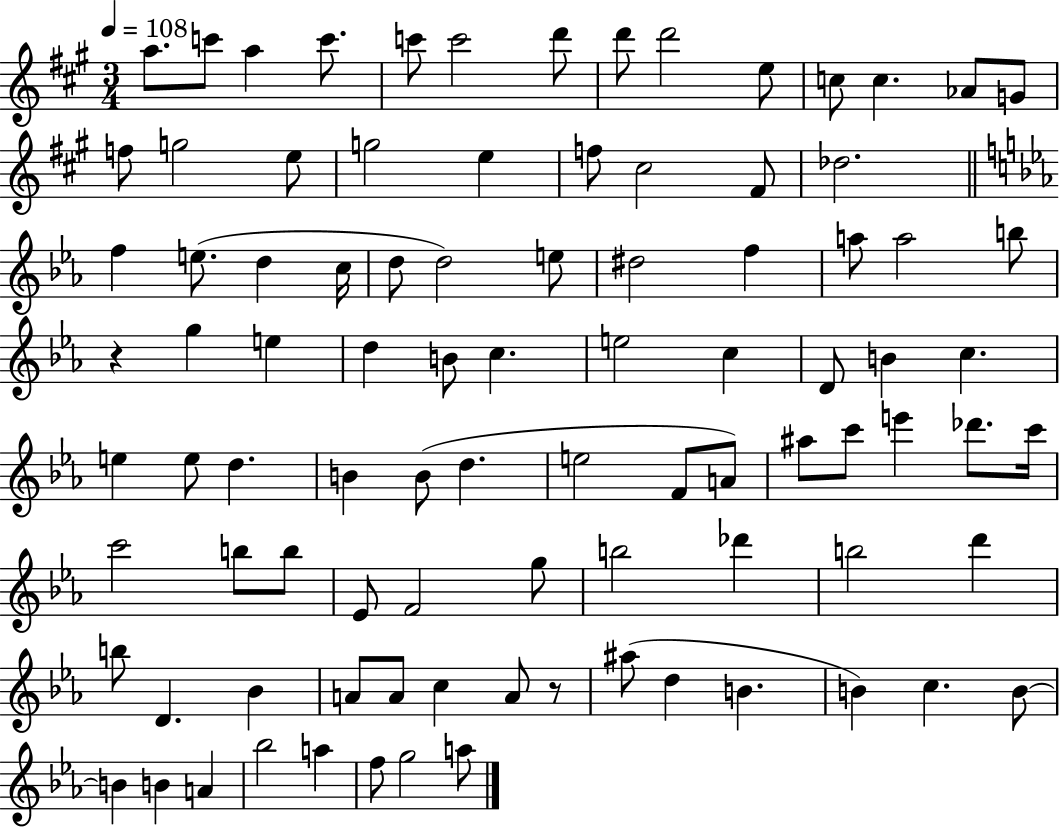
{
  \clef treble
  \numericTimeSignature
  \time 3/4
  \key a \major
  \tempo 4 = 108
  a''8. c'''8 a''4 c'''8. | c'''8 c'''2 d'''8 | d'''8 d'''2 e''8 | c''8 c''4. aes'8 g'8 | \break f''8 g''2 e''8 | g''2 e''4 | f''8 cis''2 fis'8 | des''2. | \break \bar "||" \break \key c \minor f''4 e''8.( d''4 c''16 | d''8 d''2) e''8 | dis''2 f''4 | a''8 a''2 b''8 | \break r4 g''4 e''4 | d''4 b'8 c''4. | e''2 c''4 | d'8 b'4 c''4. | \break e''4 e''8 d''4. | b'4 b'8( d''4. | e''2 f'8 a'8) | ais''8 c'''8 e'''4 des'''8. c'''16 | \break c'''2 b''8 b''8 | ees'8 f'2 g''8 | b''2 des'''4 | b''2 d'''4 | \break b''8 d'4. bes'4 | a'8 a'8 c''4 a'8 r8 | ais''8( d''4 b'4. | b'4) c''4. b'8~ | \break b'4 b'4 a'4 | bes''2 a''4 | f''8 g''2 a''8 | \bar "|."
}